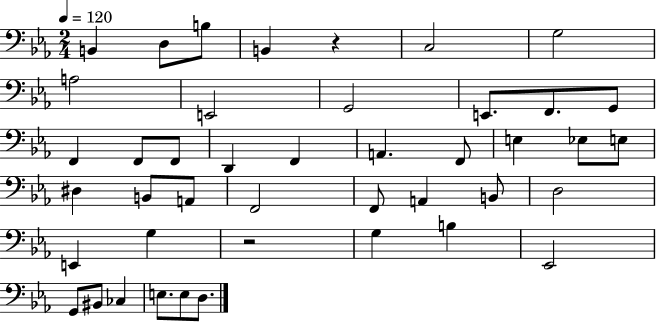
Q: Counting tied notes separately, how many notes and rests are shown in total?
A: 43